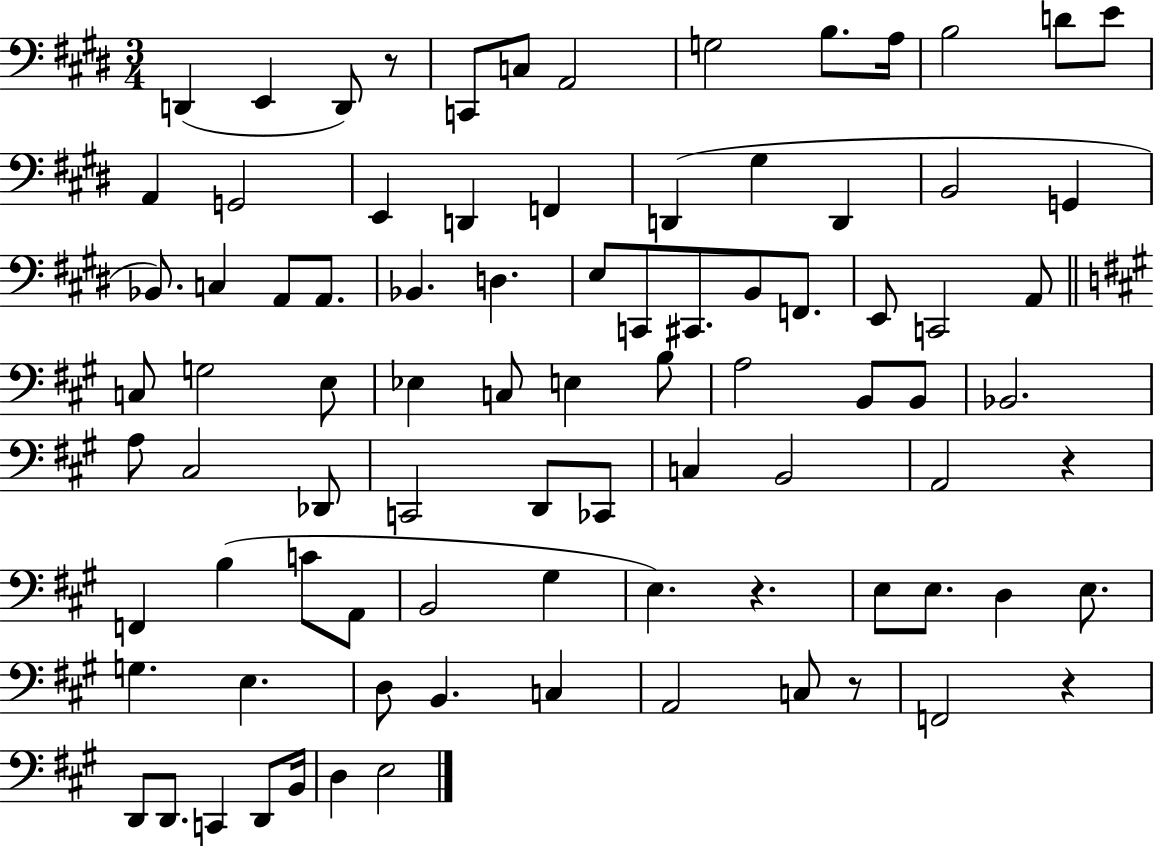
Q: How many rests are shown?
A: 5